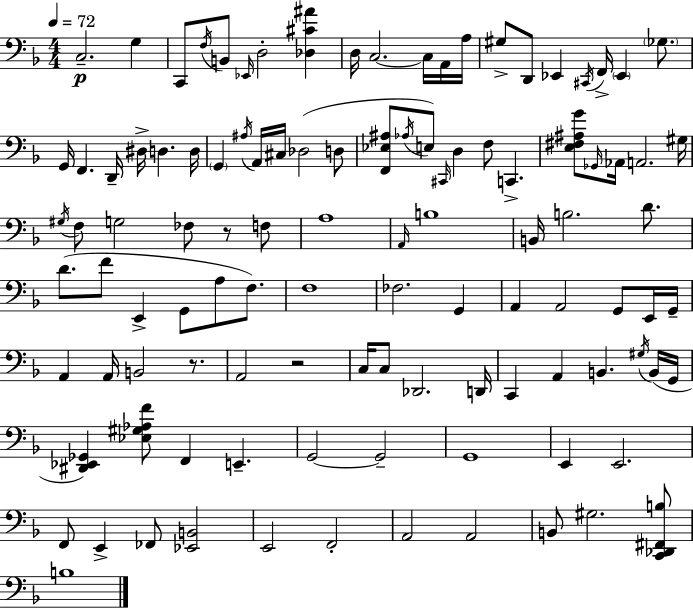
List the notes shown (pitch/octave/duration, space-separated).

C3/h. G3/q C2/e {F3/s} B2/e {Eb2/s} D3/h [Db3,C#4,A#4]/q D3/s C3/h. C3/s A2/s A3/s G#3/e D2/e Eb2/q {C#2/s} F2/s Eb2/q Gb3/e. G2/s F2/q. D2/s D#3/s D3/q. D3/s G2/q {A#3/s} A2/s C#3/s Db3/h D3/e [F2,Eb3,A#3]/e {Ab3/s} E3/e {C#2/s} D3/q F3/e C2/q. [E3,F#3,A#3,G4]/e {Gb2/s} Ab2/s A2/h. G#3/s {G#3/s} F3/e G3/h Fb3/e R/e F3/e A3/w {A2/s} B3/w B2/s B3/h. D4/e. D4/e. F4/e E2/q G2/e A3/e F3/e. F3/w Fb3/h. G2/q A2/q A2/h G2/e E2/s G2/s A2/q A2/s B2/h R/e. A2/h R/h C3/s C3/e Db2/h. D2/s C2/q A2/q B2/q. {G#3/s} B2/s G2/s [D#2,Eb2,Gb2]/q [Eb3,G#3,Ab3,F4]/e F2/q E2/q. G2/h G2/h G2/w E2/q E2/h. F2/e E2/q Fb2/e [Eb2,B2]/h E2/h F2/h A2/h A2/h B2/e G#3/h. [C2,Db2,F#2,B3]/e B3/w